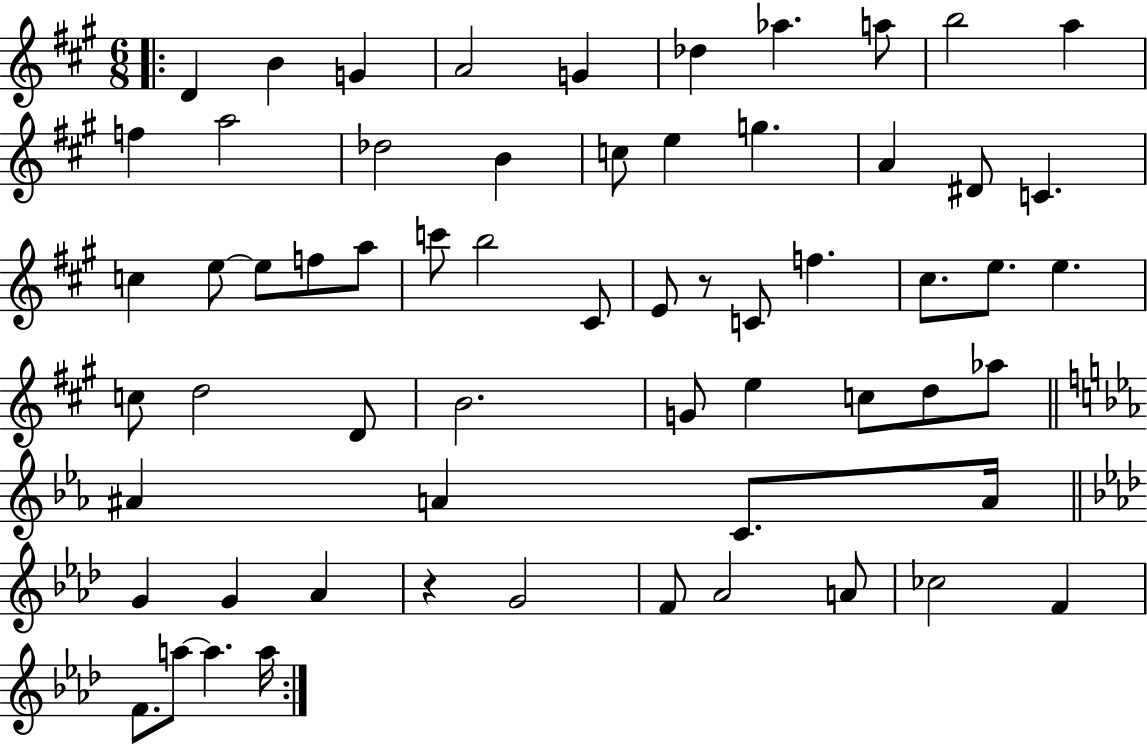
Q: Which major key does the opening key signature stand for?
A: A major